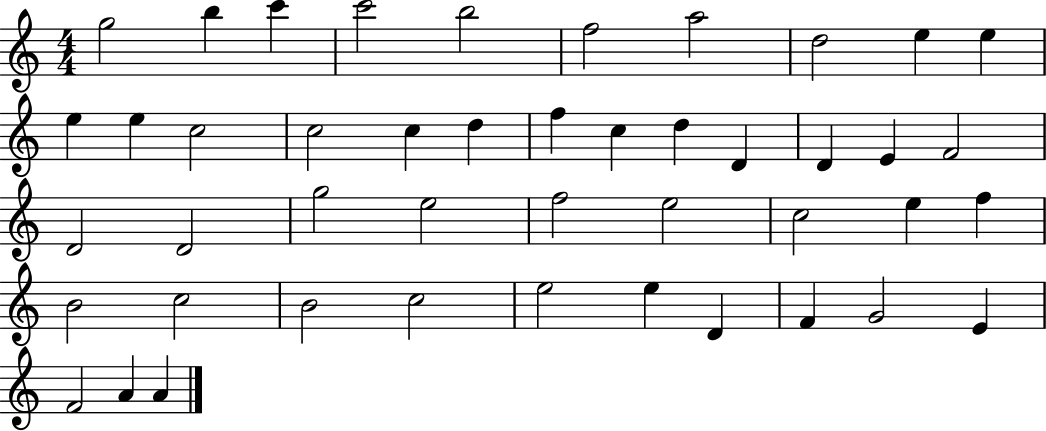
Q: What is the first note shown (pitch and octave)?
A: G5